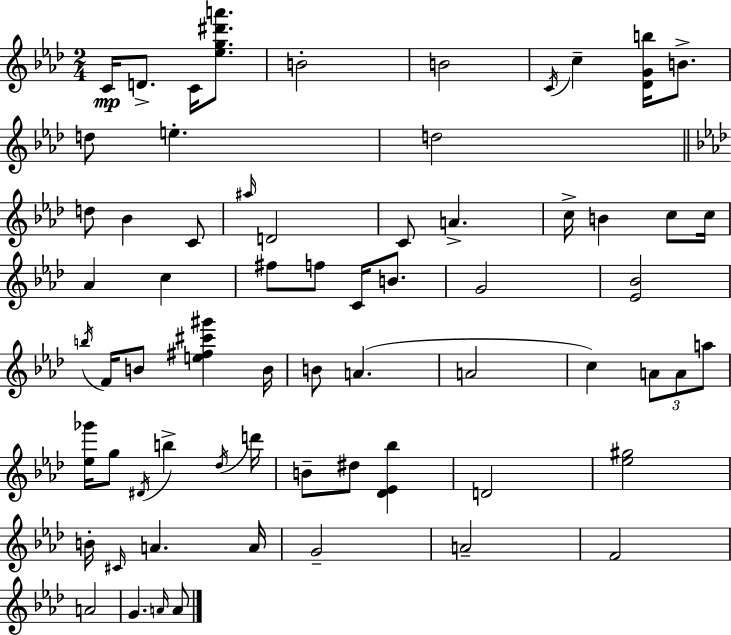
{
  \clef treble
  \numericTimeSignature
  \time 2/4
  \key f \minor
  c'16\mp d'8.-> c'16 <ees'' g'' dis''' a'''>8. | b'2-. | b'2 | \acciaccatura { c'16 } c''4-- <des' g' b''>16 b'8.-> | \break d''8 e''4.-. | d''2 | \bar "||" \break \key aes \major d''8 bes'4 c'8 | \grace { ais''16 } d'2 | c'8 a'4.-> | c''16-> b'4 c''8 c''16 | \break aes'4 c''4 | fis''8 f''8 c'16 b'8. | g'2 | <ees' bes'>2 | \break \acciaccatura { b''16 } f'16 b'8 <e'' fis'' cis''' gis'''>4 b'16 | b'8 a'4.( | a'2 | c''4) \tuplet 3/2 { a'8 a'8 a''8 } | \break <ees'' ges'''>16 g''8 \acciaccatura { dis'16 } b''4-> \acciaccatura { des''16 } d'''16 | b'8-- dis''8 <des' ees' bes''>4 | d'2 | <ees'' gis''>2 | \break b'16-. \grace { cis'16 } a'4. a'16 | g'2-- | a'2-- | f'2 | \break a'2 | g'4. \grace { a'16 } a'8 | \bar "|."
}